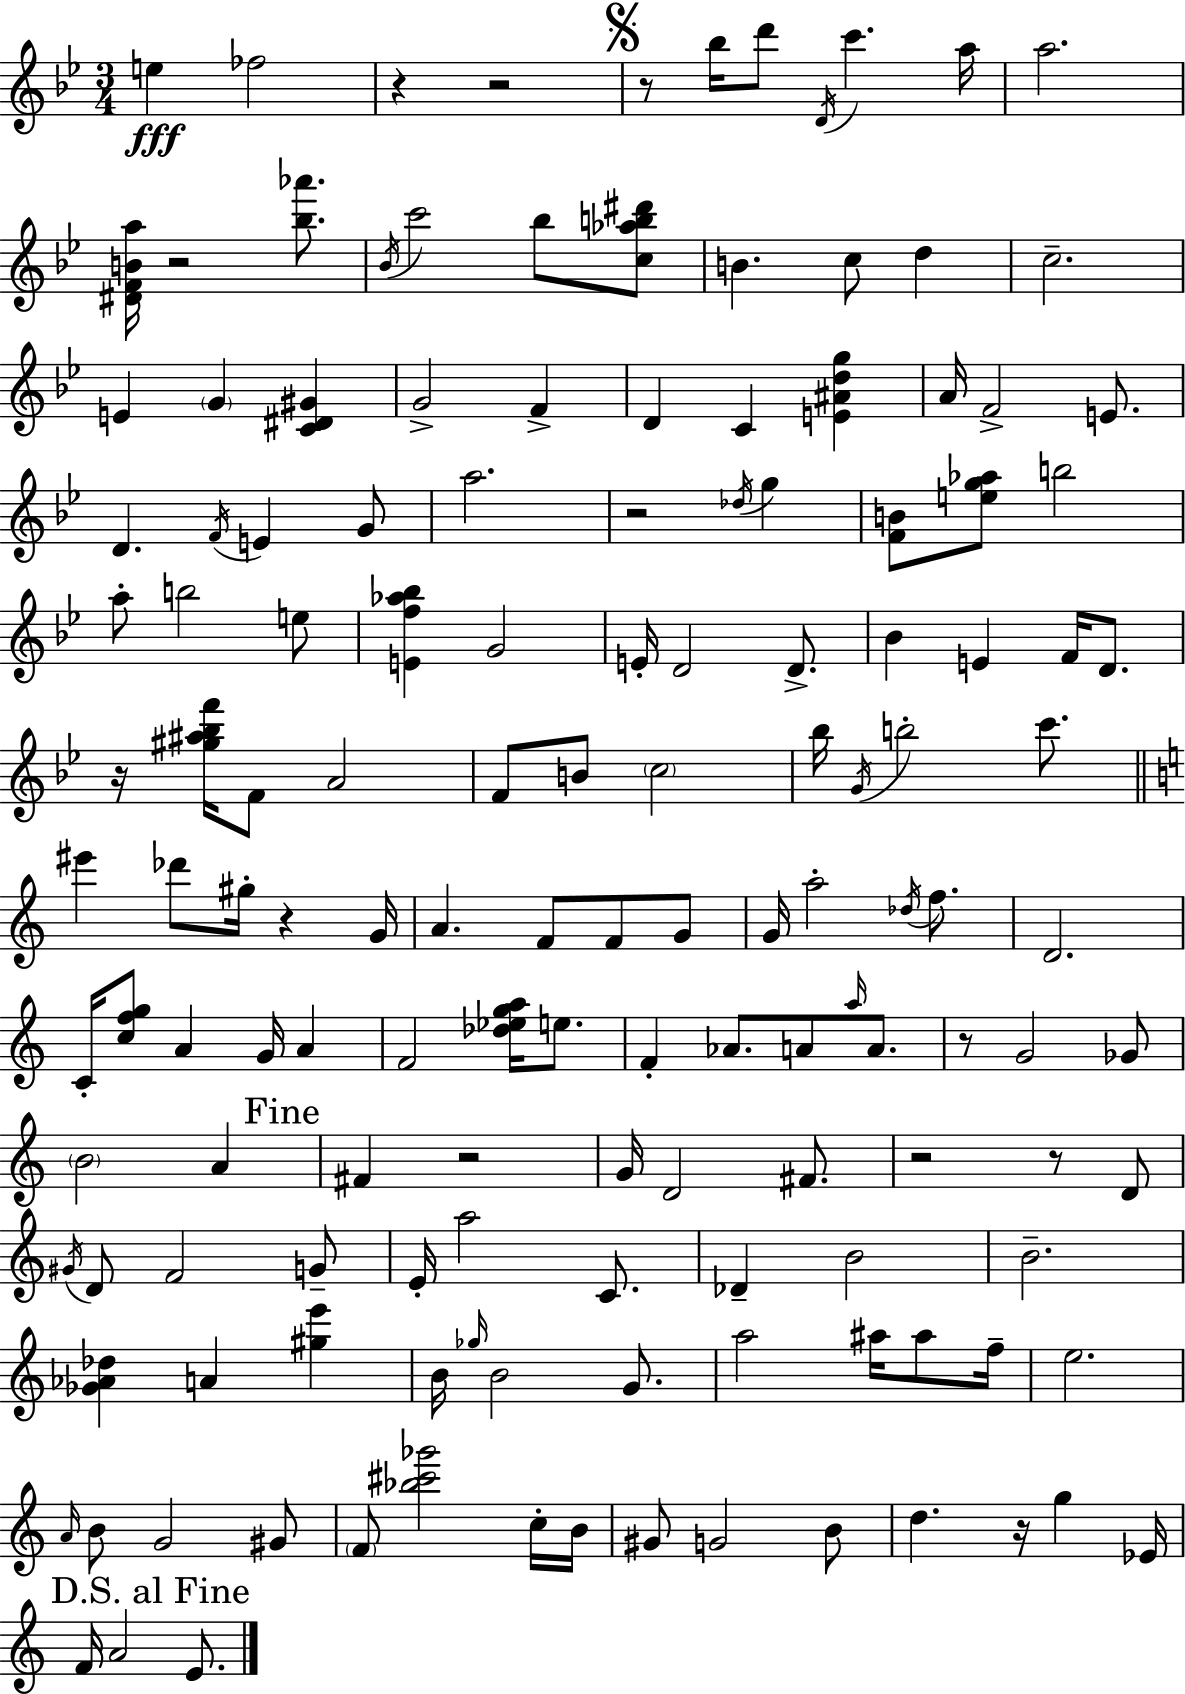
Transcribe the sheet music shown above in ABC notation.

X:1
T:
M:3/4
L:1/8
K:Bb
!fff!=e2 _f4 | z2 z4 !segno!| z b/2 d' {/D/2} c'3 a/2 | a6 |
[^DF=Ba]/2 z4 [_b_a']3/2 | {/B/2} c'4 b [c_a=b^d'] | =B3 c d2 | !tenuto!c6 |
=E2 G2 [C^D^G]2 | !accent!G4 !accent!F2 | D2 C2 [=E^Adg]2 | A/2 !accent!F4 =E3/2 |
D3 {/F/2} =E2 G | a6 | z4 {/_d/2} g2 | [F=B] [=eg_a] =b4 |
.a =b4 =e | [=Ef_ab]2 G4 | .=E/2 D4 !accent!D3/2 | B2 =E2 F/2 D3/2 |
z/2 [^g^abf']/2 F =A4 | F =B c4 | b/2 {/G/2} .=b4 c'3/2 ||
K:Am
^e'2 _d' .^g/2 z2 =G/2 | A3 F F G | G/2 .a4 {/_d/2} f3/2 | D6 |
.C/2 [cfg] A2 G/2 A2 | F4 [_d_ega]/2 =e3/2 | .F2 _A3/2 =A {=a/2} =A3/2 | z G4 _G |
B4 A2 "^Fine"| ^F2 z4 | G/2 D4 ^F3/2 | z4 z D |
{/^G/2} D F4 !tenuto!=G | .E/2 a4 C3/2 | !tenuto!_D2 B4 | !tenuto!B6 |
[_G_A_d]2 =A2 [^ge']2 | B/2 {_g/2} B4 =G3/2 | a4 ^a/2 ^a !tenuto!f/2 | e6 |
{A/2} B G4 ^G | F [_b^c'_g']4 .=c/2 =B/2 | ^G =G4 B | d3 z/2 g2 _E/2 |
F/2 A4 E3/2 "^D.S. al Fine"|]